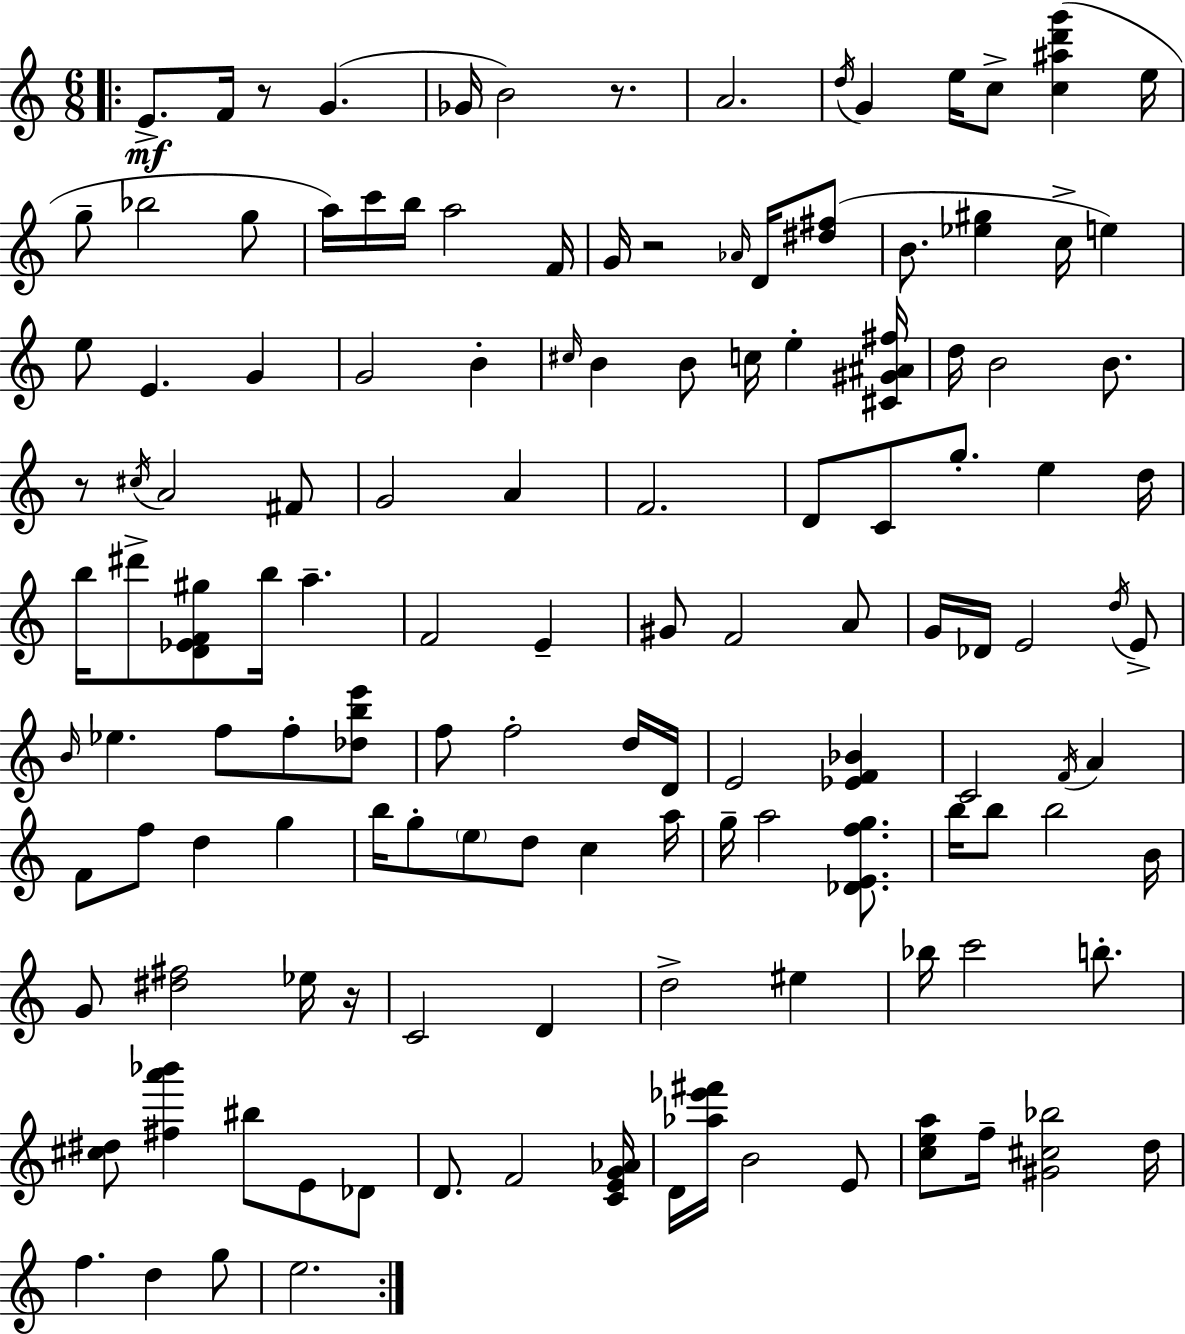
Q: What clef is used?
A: treble